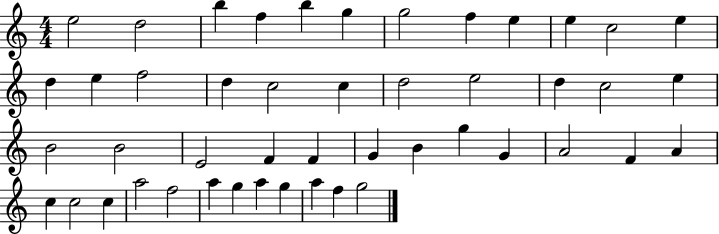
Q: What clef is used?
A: treble